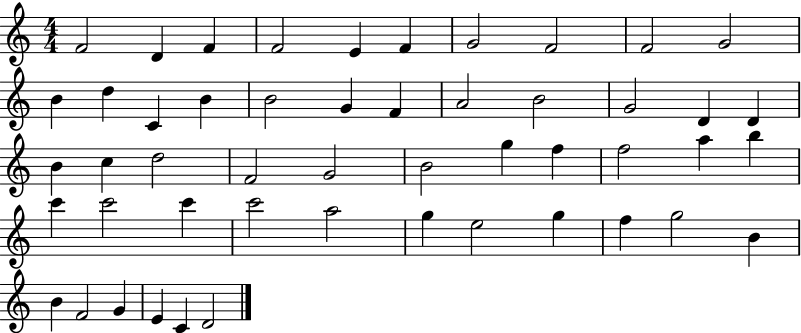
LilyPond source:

{
  \clef treble
  \numericTimeSignature
  \time 4/4
  \key c \major
  f'2 d'4 f'4 | f'2 e'4 f'4 | g'2 f'2 | f'2 g'2 | \break b'4 d''4 c'4 b'4 | b'2 g'4 f'4 | a'2 b'2 | g'2 d'4 d'4 | \break b'4 c''4 d''2 | f'2 g'2 | b'2 g''4 f''4 | f''2 a''4 b''4 | \break c'''4 c'''2 c'''4 | c'''2 a''2 | g''4 e''2 g''4 | f''4 g''2 b'4 | \break b'4 f'2 g'4 | e'4 c'4 d'2 | \bar "|."
}